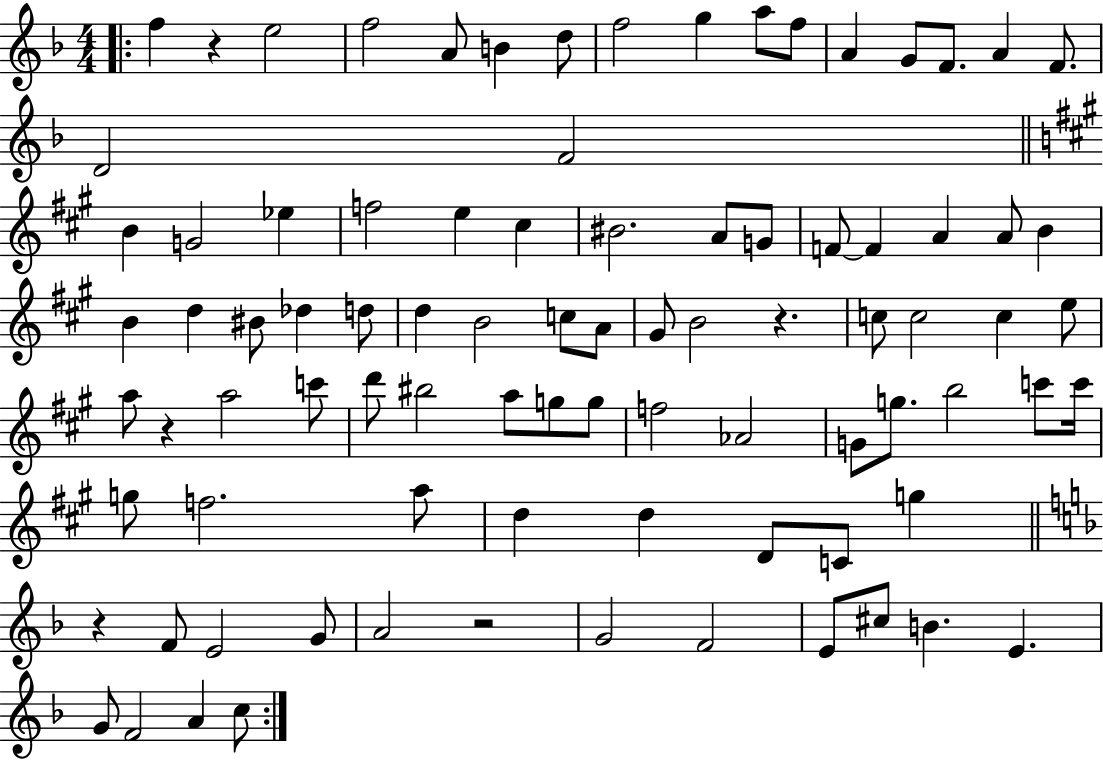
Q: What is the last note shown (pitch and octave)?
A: C5